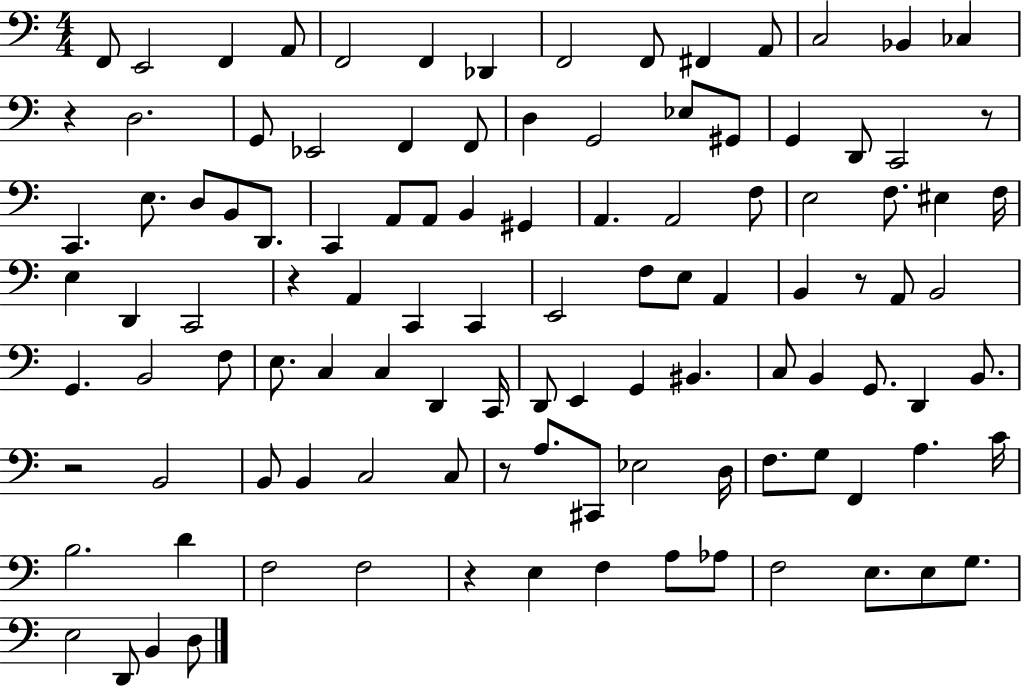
{
  \clef bass
  \numericTimeSignature
  \time 4/4
  \key c \major
  f,8 e,2 f,4 a,8 | f,2 f,4 des,4 | f,2 f,8 fis,4 a,8 | c2 bes,4 ces4 | \break r4 d2. | g,8 ees,2 f,4 f,8 | d4 g,2 ees8 gis,8 | g,4 d,8 c,2 r8 | \break c,4. e8. d8 b,8 d,8. | c,4 a,8 a,8 b,4 gis,4 | a,4. a,2 f8 | e2 f8. eis4 f16 | \break e4 d,4 c,2 | r4 a,4 c,4 c,4 | e,2 f8 e8 a,4 | b,4 r8 a,8 b,2 | \break g,4. b,2 f8 | e8. c4 c4 d,4 c,16 | d,8 e,4 g,4 bis,4. | c8 b,4 g,8. d,4 b,8. | \break r2 b,2 | b,8 b,4 c2 c8 | r8 a8. cis,8 ees2 d16 | f8. g8 f,4 a4. c'16 | \break b2. d'4 | f2 f2 | r4 e4 f4 a8 aes8 | f2 e8. e8 g8. | \break e2 d,8 b,4 d8 | \bar "|."
}